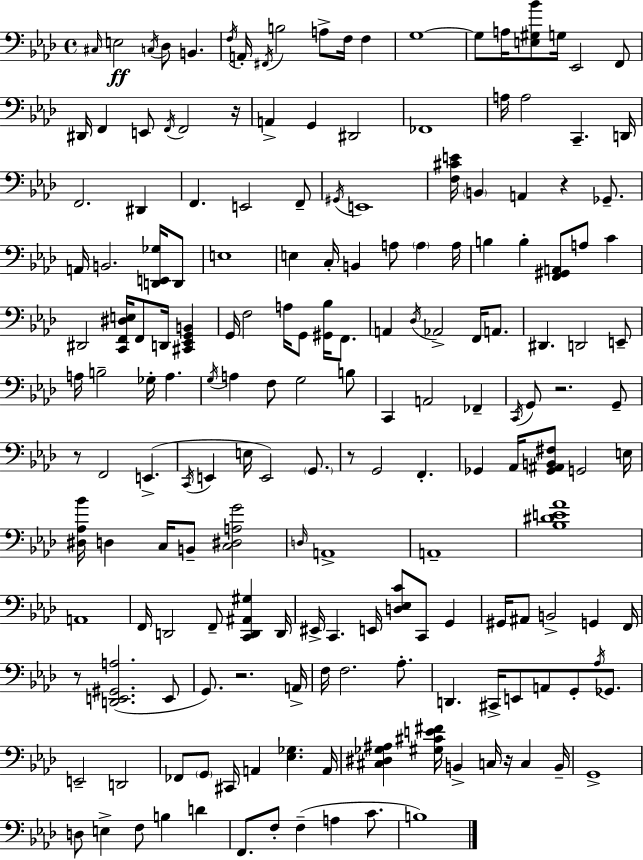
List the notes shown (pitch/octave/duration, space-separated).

{C#3/s} E3/h {C3/s} Db3/e B2/q. {F3/s} A2/s {F#2/s} B3/h A3/e F3/s F3/q G3/w G3/e A3/s [E3,G#3,Bb4]/e G3/s Eb2/h F2/e D#2/s F2/q E2/e {F2/s} F2/h R/s A2/q G2/q D#2/h Fb2/w A3/s A3/h C2/q. D2/s F2/h. D#2/q F2/q. E2/h F2/e {G#2/s} E2/w [F3,C#4,E4]/s B2/q A2/q R/q Gb2/e. A2/s B2/h. [D2,E2,Gb3]/s D2/e E3/w E3/q C3/s B2/q A3/e A3/q A3/s B3/q B3/q [F2,G#2,A2]/e A3/e C4/q D#2/h [C2,F2,D#3,E3]/s F2/e D2/s [C#2,Eb2,G2,B2]/q G2/s F3/h A3/s G2/e [G#2,Bb3]/s F2/e. A2/q {Db3/s} Ab2/h F2/s A2/e. D#2/q. D2/h E2/e A3/s B3/h Gb3/s A3/q. {G3/s} A3/q F3/e G3/h B3/e C2/q A2/h Fb2/q {C2/s} G2/e R/h. G2/e R/e F2/h E2/q. {C2/s} E2/q E3/s E2/h G2/e. R/e G2/h F2/q. Gb2/q Ab2/s [Gb2,A#2,B2,F#3]/e G2/h E3/s [D#3,Ab3,Bb4]/s D3/q C3/s B2/e [C3,D#3,A3,G4]/h {D3/s} A2/w A2/w [Bb3,D#4,E4,Ab4]/w A2/w F2/s D2/h F2/e [C2,D2,A#2,G#3]/q D2/s E#2/s C2/q. E2/s [D3,Eb3,C4]/e C2/e G2/q G#2/s A#2/e B2/h G2/q F2/s R/e [D2,E2,G#2,A3]/h. E2/e G2/e. R/h. A2/s F3/s F3/h. Ab3/e. D2/q. C#2/s E2/e A2/e G2/e {Ab3/s} Gb2/e. E2/h D2/h Fb2/e G2/e C#2/s A2/q [Eb3,Gb3]/q. A2/s [C#3,D#3,Gb3,A#3]/q [G#3,C#4,E4,F#4]/s B2/q C3/s R/s C3/q B2/s G2/w D3/e E3/q F3/e B3/q D4/q F2/e. F3/e F3/q A3/q C4/e. B3/w